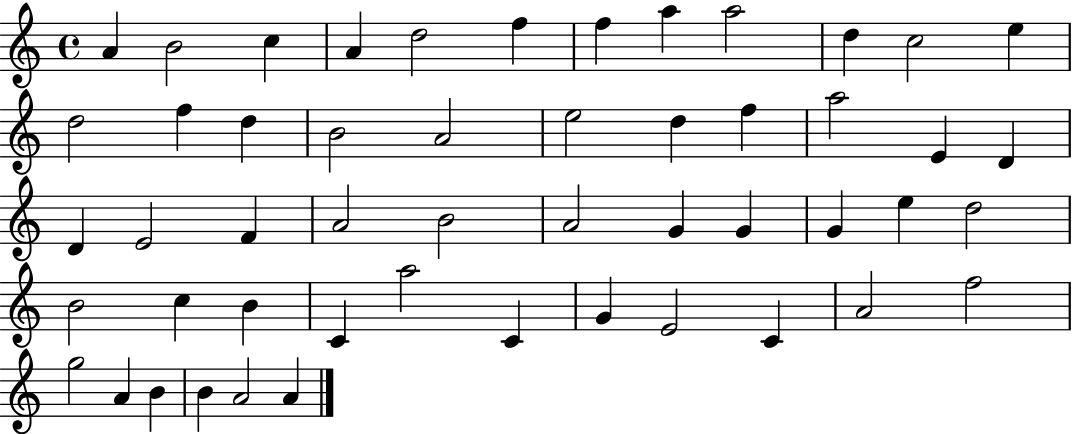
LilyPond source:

{
  \clef treble
  \time 4/4
  \defaultTimeSignature
  \key c \major
  a'4 b'2 c''4 | a'4 d''2 f''4 | f''4 a''4 a''2 | d''4 c''2 e''4 | \break d''2 f''4 d''4 | b'2 a'2 | e''2 d''4 f''4 | a''2 e'4 d'4 | \break d'4 e'2 f'4 | a'2 b'2 | a'2 g'4 g'4 | g'4 e''4 d''2 | \break b'2 c''4 b'4 | c'4 a''2 c'4 | g'4 e'2 c'4 | a'2 f''2 | \break g''2 a'4 b'4 | b'4 a'2 a'4 | \bar "|."
}